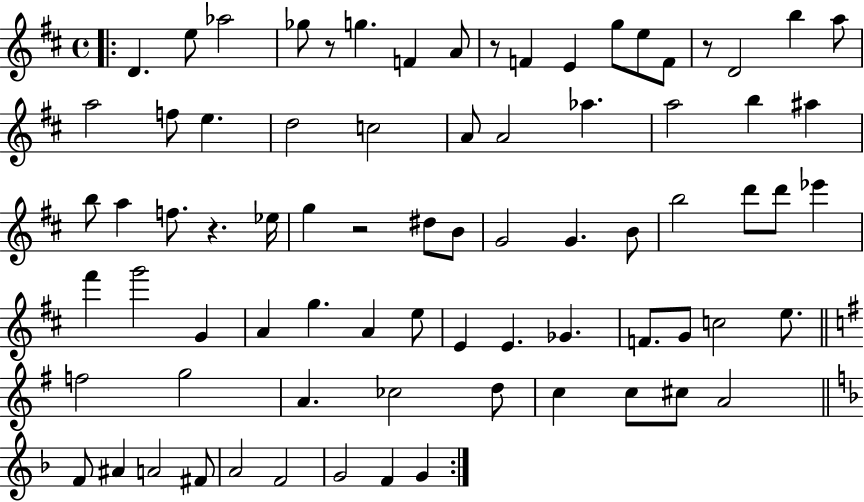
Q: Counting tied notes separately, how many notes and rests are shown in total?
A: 77